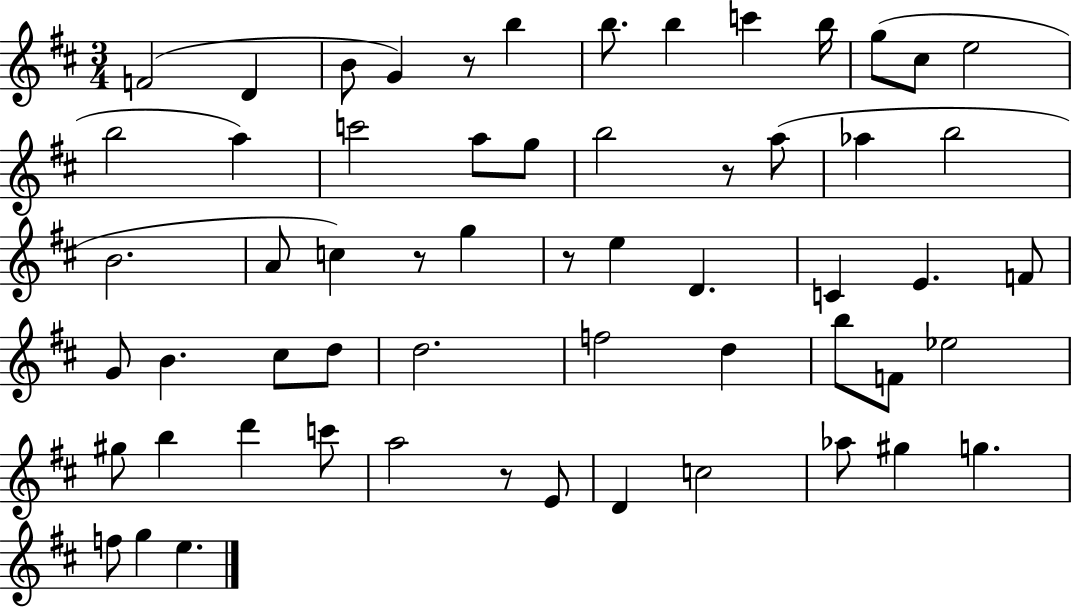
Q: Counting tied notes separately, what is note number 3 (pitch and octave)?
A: B4